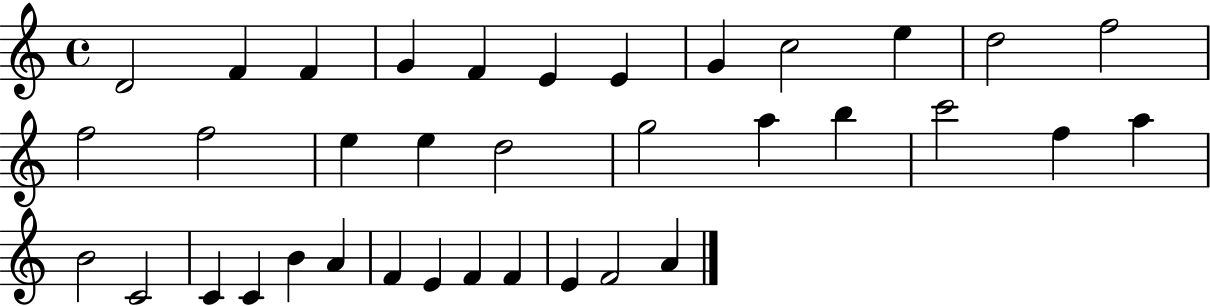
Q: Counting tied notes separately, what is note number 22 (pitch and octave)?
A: F5